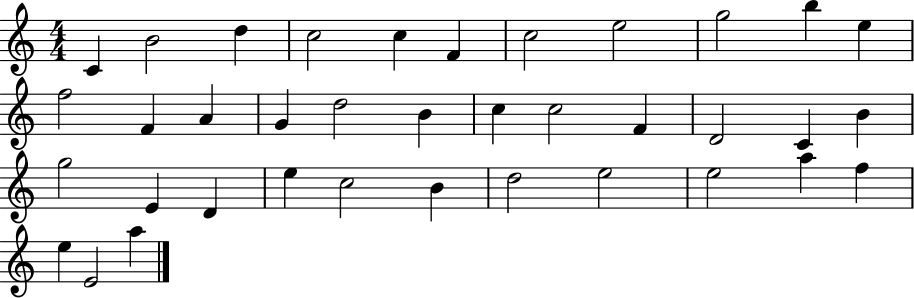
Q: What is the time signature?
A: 4/4